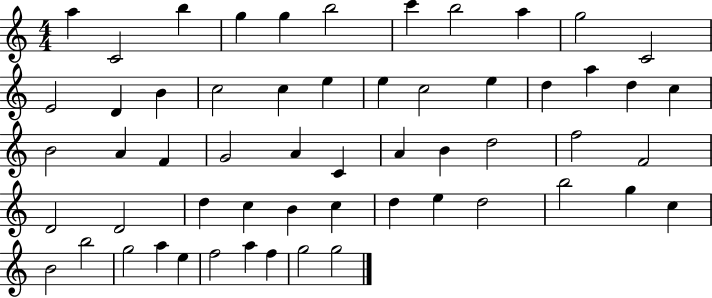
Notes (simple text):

A5/q C4/h B5/q G5/q G5/q B5/h C6/q B5/h A5/q G5/h C4/h E4/h D4/q B4/q C5/h C5/q E5/q E5/q C5/h E5/q D5/q A5/q D5/q C5/q B4/h A4/q F4/q G4/h A4/q C4/q A4/q B4/q D5/h F5/h F4/h D4/h D4/h D5/q C5/q B4/q C5/q D5/q E5/q D5/h B5/h G5/q C5/q B4/h B5/h G5/h A5/q E5/q F5/h A5/q F5/q G5/h G5/h